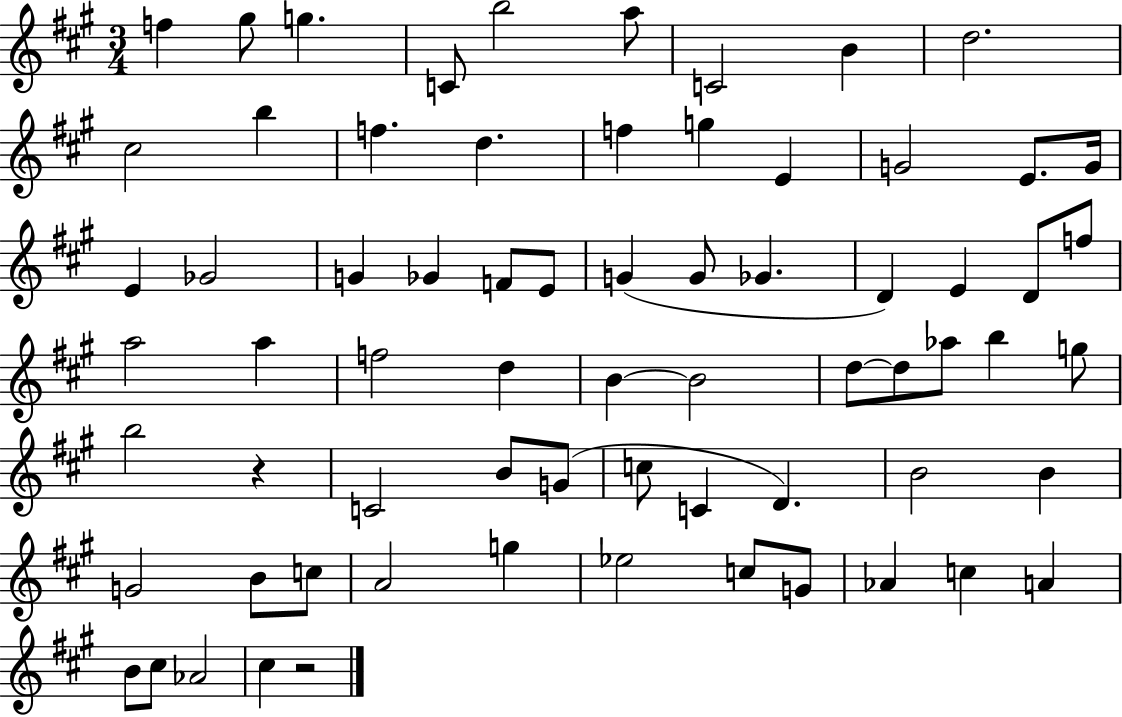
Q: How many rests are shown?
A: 2